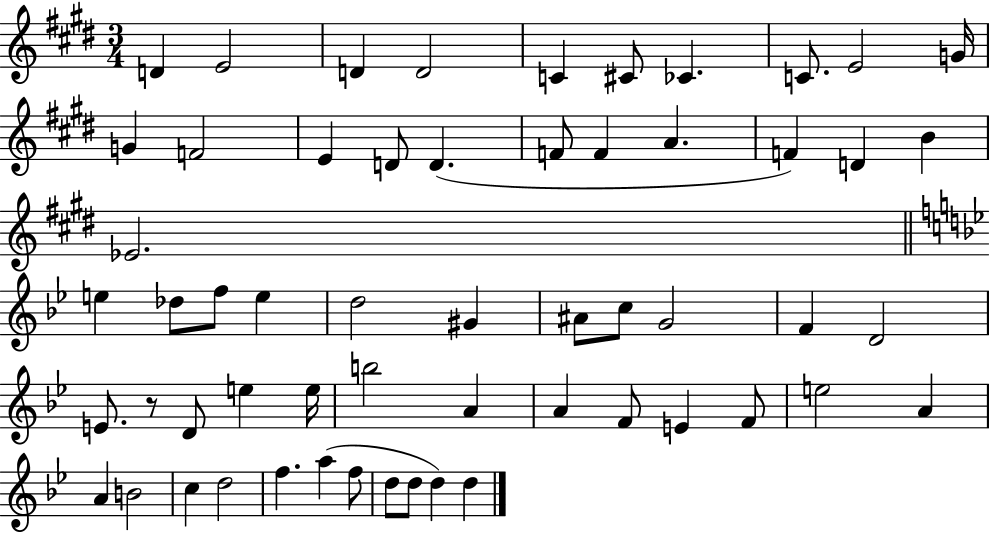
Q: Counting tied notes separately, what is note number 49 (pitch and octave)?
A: D5